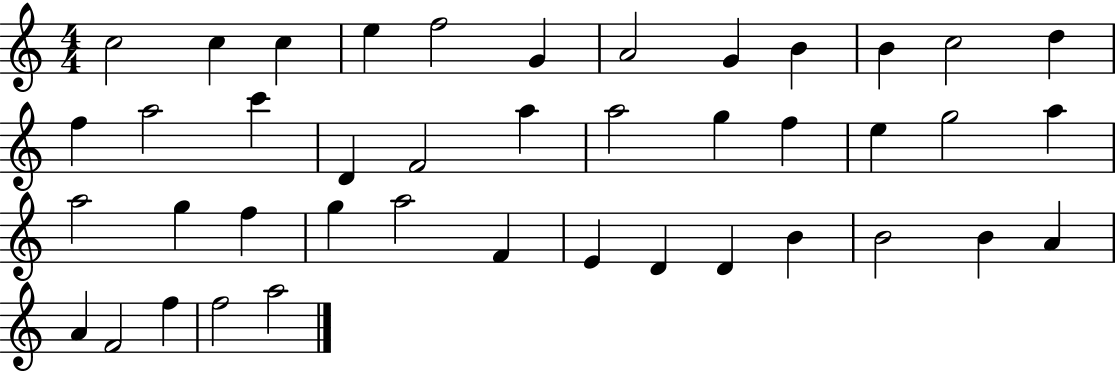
C5/h C5/q C5/q E5/q F5/h G4/q A4/h G4/q B4/q B4/q C5/h D5/q F5/q A5/h C6/q D4/q F4/h A5/q A5/h G5/q F5/q E5/q G5/h A5/q A5/h G5/q F5/q G5/q A5/h F4/q E4/q D4/q D4/q B4/q B4/h B4/q A4/q A4/q F4/h F5/q F5/h A5/h